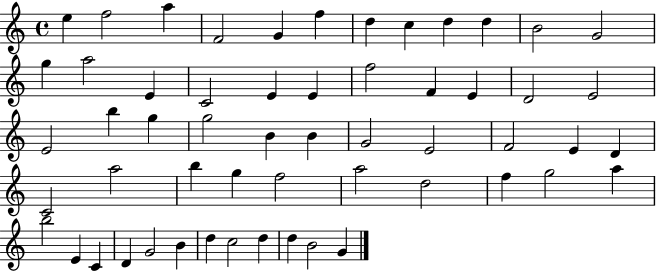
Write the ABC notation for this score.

X:1
T:
M:C
L:1/8
K:C
e2 f4 a2 | F4 G2 f2 | d2 c2 d2 d2 | B4 G4 |
g2 a4 E2 | C4 E2 E2 | f4 F2 E2 | D4 E4 |
E4 b2 g2 | g4 B2 B2 | G4 E4 | F4 E2 D2 |
C4 a4 | b2 g2 f4 | a4 d4 | f2 g4 a2 |
b4 E2 C2 | D2 G4 B2 | d2 c4 d2 | d2 B4 G2 |]